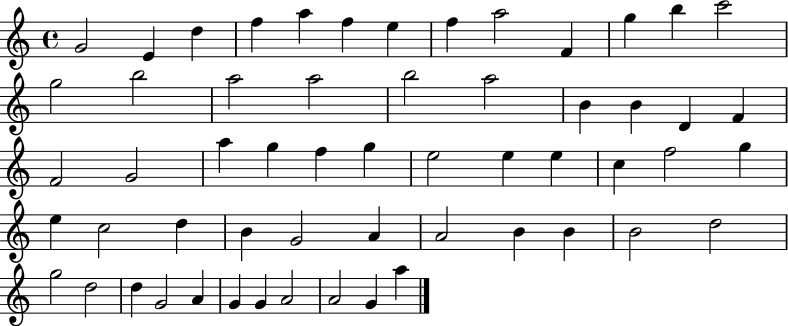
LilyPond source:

{
  \clef treble
  \time 4/4
  \defaultTimeSignature
  \key c \major
  g'2 e'4 d''4 | f''4 a''4 f''4 e''4 | f''4 a''2 f'4 | g''4 b''4 c'''2 | \break g''2 b''2 | a''2 a''2 | b''2 a''2 | b'4 b'4 d'4 f'4 | \break f'2 g'2 | a''4 g''4 f''4 g''4 | e''2 e''4 e''4 | c''4 f''2 g''4 | \break e''4 c''2 d''4 | b'4 g'2 a'4 | a'2 b'4 b'4 | b'2 d''2 | \break g''2 d''2 | d''4 g'2 a'4 | g'4 g'4 a'2 | a'2 g'4 a''4 | \break \bar "|."
}